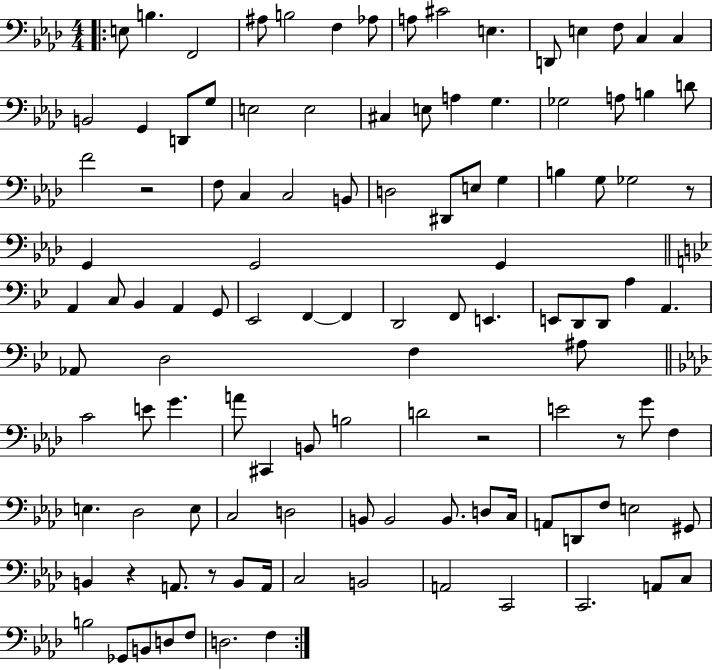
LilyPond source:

{
  \clef bass
  \numericTimeSignature
  \time 4/4
  \key aes \major
  \repeat volta 2 { \bar ".|:" e8 b4. f,2 | ais8 b2 f4 aes8 | a8 cis'2 e4. | d,8 e4 f8 c4 c4 | \break b,2 g,4 d,8 g8 | e2 e2 | cis4 e8 a4 g4. | ges2 a8 b4 d'8 | \break f'2 r2 | f8 c4 c2 b,8 | d2 dis,8 e8 g4 | b4 g8 ges2 r8 | \break g,4 g,2 g,4 | \bar "||" \break \key g \minor a,4 c8 bes,4 a,4 g,8 | ees,2 f,4~ f,4 | d,2 f,8 e,4. | e,8 d,8 d,8 a4 a,4. | \break aes,8 d2 f4 ais8 | \bar "||" \break \key aes \major c'2 e'8 g'4. | a'8 cis,4 b,8 b2 | d'2 r2 | e'2 r8 g'8 f4 | \break e4. des2 e8 | c2 d2 | b,8 b,2 b,8. d8 c16 | a,8 d,8 f8 e2 gis,8 | \break b,4 r4 a,8. r8 b,8 a,16 | c2 b,2 | a,2 c,2 | c,2. a,8 c8 | \break b2 ges,8 b,8 d8 f8 | d2. f4 | }
}